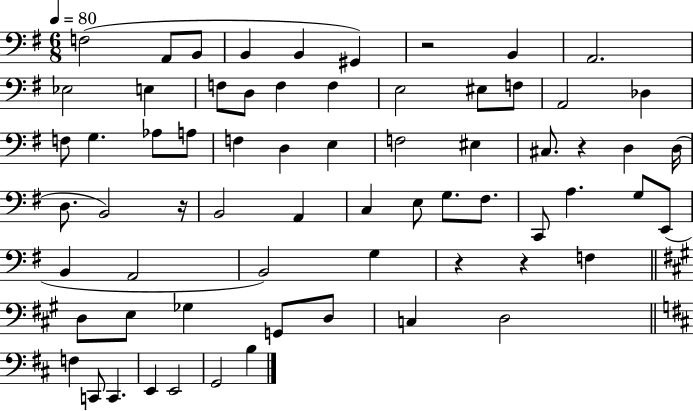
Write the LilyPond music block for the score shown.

{
  \clef bass
  \numericTimeSignature
  \time 6/8
  \key g \major
  \tempo 4 = 80
  f2( a,8 b,8 | b,4 b,4 gis,4) | r2 b,4 | a,2. | \break ees2 e4 | f8 d8 f4 f4 | e2 eis8 f8 | a,2 des4 | \break f8 g4. aes8 a8 | f4 d4 e4 | f2 eis4 | cis8. r4 d4 d16( | \break d8. b,2) r16 | b,2 a,4 | c4 e8 g8. fis8. | c,8 a4. g8 e,8( | \break b,4 a,2 | b,2) g4 | r4 r4 f4 | \bar "||" \break \key a \major d8 e8 ges4 g,8 d8 | c4 d2 | \bar "||" \break \key b \minor f4 c,8 c,4. | e,4 e,2 | g,2 b4 | \bar "|."
}